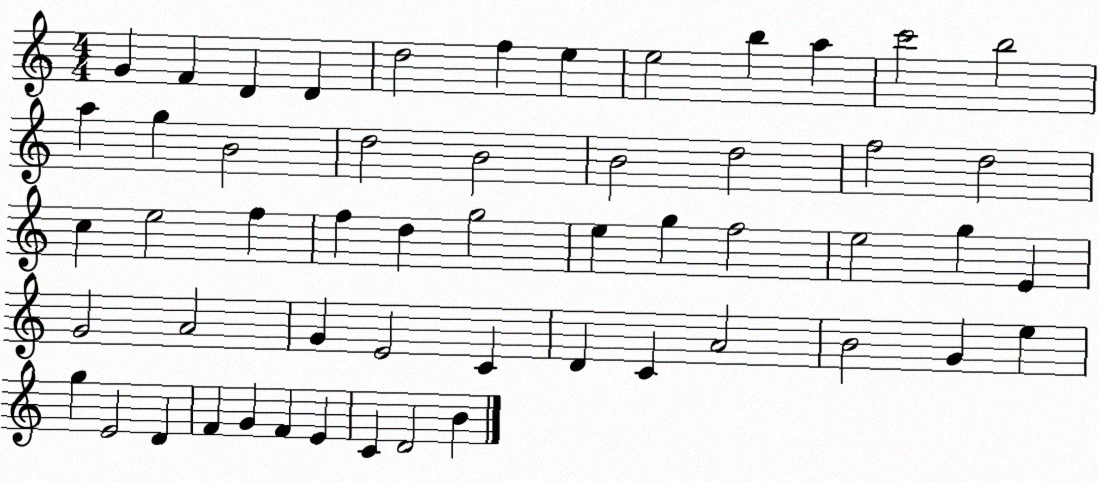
X:1
T:
M:4/4
L:1/8
K:C
G2 F2 D2 D2 | d4 f2 e2 | e4 b2 a2 | c'4 b4 |
a2 g2 B4 | d4 B4 | B4 d4 | f4 d4 |
c2 e4 f2 | f2 d2 g4 | e2 g2 f4 | e4 g2 E2 |
G4 A4 | G2 E4 C2 | D2 C2 A4 | B4 G2 e2 |
g2 E4 D2 | F2 G2 F2 E2 | C2 D4 B2 |]